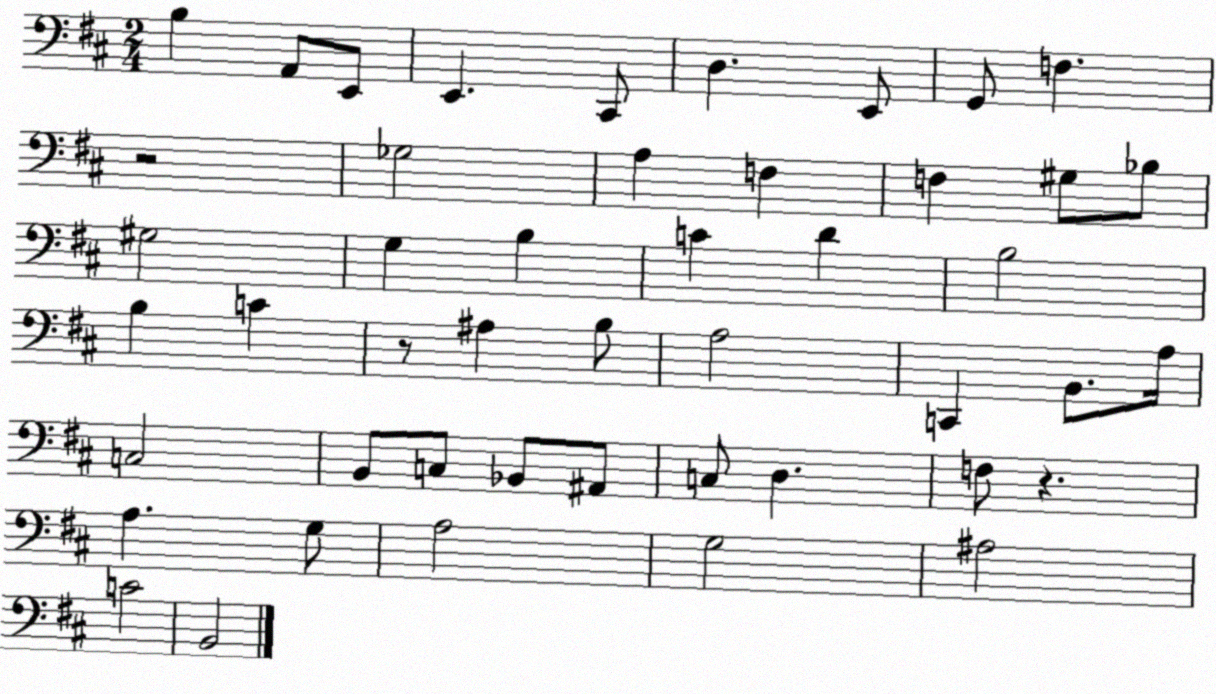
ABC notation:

X:1
T:
M:2/4
L:1/8
K:D clef=bass
B,2 A,, E,, | E,,3 C,, | D,3 E,, | G,, =F,3 |
z4 | _G,4 | A,2 =F,2 | =F,2 ^G, _B, |
^G,4 | G,2 B,2 | =C2 D2 | B,4 |
B,2 =C2 | z ^A,2 B, | A,4 | =C,,2 B,,3/2 A,/2 |
=C,4 | B,, =C, _B,, ^A,, | =C, D,3 | =F, z3 |
A,3 G, | A,4 | G,4 | ^A,4 |
=C4 | B,,4 |]